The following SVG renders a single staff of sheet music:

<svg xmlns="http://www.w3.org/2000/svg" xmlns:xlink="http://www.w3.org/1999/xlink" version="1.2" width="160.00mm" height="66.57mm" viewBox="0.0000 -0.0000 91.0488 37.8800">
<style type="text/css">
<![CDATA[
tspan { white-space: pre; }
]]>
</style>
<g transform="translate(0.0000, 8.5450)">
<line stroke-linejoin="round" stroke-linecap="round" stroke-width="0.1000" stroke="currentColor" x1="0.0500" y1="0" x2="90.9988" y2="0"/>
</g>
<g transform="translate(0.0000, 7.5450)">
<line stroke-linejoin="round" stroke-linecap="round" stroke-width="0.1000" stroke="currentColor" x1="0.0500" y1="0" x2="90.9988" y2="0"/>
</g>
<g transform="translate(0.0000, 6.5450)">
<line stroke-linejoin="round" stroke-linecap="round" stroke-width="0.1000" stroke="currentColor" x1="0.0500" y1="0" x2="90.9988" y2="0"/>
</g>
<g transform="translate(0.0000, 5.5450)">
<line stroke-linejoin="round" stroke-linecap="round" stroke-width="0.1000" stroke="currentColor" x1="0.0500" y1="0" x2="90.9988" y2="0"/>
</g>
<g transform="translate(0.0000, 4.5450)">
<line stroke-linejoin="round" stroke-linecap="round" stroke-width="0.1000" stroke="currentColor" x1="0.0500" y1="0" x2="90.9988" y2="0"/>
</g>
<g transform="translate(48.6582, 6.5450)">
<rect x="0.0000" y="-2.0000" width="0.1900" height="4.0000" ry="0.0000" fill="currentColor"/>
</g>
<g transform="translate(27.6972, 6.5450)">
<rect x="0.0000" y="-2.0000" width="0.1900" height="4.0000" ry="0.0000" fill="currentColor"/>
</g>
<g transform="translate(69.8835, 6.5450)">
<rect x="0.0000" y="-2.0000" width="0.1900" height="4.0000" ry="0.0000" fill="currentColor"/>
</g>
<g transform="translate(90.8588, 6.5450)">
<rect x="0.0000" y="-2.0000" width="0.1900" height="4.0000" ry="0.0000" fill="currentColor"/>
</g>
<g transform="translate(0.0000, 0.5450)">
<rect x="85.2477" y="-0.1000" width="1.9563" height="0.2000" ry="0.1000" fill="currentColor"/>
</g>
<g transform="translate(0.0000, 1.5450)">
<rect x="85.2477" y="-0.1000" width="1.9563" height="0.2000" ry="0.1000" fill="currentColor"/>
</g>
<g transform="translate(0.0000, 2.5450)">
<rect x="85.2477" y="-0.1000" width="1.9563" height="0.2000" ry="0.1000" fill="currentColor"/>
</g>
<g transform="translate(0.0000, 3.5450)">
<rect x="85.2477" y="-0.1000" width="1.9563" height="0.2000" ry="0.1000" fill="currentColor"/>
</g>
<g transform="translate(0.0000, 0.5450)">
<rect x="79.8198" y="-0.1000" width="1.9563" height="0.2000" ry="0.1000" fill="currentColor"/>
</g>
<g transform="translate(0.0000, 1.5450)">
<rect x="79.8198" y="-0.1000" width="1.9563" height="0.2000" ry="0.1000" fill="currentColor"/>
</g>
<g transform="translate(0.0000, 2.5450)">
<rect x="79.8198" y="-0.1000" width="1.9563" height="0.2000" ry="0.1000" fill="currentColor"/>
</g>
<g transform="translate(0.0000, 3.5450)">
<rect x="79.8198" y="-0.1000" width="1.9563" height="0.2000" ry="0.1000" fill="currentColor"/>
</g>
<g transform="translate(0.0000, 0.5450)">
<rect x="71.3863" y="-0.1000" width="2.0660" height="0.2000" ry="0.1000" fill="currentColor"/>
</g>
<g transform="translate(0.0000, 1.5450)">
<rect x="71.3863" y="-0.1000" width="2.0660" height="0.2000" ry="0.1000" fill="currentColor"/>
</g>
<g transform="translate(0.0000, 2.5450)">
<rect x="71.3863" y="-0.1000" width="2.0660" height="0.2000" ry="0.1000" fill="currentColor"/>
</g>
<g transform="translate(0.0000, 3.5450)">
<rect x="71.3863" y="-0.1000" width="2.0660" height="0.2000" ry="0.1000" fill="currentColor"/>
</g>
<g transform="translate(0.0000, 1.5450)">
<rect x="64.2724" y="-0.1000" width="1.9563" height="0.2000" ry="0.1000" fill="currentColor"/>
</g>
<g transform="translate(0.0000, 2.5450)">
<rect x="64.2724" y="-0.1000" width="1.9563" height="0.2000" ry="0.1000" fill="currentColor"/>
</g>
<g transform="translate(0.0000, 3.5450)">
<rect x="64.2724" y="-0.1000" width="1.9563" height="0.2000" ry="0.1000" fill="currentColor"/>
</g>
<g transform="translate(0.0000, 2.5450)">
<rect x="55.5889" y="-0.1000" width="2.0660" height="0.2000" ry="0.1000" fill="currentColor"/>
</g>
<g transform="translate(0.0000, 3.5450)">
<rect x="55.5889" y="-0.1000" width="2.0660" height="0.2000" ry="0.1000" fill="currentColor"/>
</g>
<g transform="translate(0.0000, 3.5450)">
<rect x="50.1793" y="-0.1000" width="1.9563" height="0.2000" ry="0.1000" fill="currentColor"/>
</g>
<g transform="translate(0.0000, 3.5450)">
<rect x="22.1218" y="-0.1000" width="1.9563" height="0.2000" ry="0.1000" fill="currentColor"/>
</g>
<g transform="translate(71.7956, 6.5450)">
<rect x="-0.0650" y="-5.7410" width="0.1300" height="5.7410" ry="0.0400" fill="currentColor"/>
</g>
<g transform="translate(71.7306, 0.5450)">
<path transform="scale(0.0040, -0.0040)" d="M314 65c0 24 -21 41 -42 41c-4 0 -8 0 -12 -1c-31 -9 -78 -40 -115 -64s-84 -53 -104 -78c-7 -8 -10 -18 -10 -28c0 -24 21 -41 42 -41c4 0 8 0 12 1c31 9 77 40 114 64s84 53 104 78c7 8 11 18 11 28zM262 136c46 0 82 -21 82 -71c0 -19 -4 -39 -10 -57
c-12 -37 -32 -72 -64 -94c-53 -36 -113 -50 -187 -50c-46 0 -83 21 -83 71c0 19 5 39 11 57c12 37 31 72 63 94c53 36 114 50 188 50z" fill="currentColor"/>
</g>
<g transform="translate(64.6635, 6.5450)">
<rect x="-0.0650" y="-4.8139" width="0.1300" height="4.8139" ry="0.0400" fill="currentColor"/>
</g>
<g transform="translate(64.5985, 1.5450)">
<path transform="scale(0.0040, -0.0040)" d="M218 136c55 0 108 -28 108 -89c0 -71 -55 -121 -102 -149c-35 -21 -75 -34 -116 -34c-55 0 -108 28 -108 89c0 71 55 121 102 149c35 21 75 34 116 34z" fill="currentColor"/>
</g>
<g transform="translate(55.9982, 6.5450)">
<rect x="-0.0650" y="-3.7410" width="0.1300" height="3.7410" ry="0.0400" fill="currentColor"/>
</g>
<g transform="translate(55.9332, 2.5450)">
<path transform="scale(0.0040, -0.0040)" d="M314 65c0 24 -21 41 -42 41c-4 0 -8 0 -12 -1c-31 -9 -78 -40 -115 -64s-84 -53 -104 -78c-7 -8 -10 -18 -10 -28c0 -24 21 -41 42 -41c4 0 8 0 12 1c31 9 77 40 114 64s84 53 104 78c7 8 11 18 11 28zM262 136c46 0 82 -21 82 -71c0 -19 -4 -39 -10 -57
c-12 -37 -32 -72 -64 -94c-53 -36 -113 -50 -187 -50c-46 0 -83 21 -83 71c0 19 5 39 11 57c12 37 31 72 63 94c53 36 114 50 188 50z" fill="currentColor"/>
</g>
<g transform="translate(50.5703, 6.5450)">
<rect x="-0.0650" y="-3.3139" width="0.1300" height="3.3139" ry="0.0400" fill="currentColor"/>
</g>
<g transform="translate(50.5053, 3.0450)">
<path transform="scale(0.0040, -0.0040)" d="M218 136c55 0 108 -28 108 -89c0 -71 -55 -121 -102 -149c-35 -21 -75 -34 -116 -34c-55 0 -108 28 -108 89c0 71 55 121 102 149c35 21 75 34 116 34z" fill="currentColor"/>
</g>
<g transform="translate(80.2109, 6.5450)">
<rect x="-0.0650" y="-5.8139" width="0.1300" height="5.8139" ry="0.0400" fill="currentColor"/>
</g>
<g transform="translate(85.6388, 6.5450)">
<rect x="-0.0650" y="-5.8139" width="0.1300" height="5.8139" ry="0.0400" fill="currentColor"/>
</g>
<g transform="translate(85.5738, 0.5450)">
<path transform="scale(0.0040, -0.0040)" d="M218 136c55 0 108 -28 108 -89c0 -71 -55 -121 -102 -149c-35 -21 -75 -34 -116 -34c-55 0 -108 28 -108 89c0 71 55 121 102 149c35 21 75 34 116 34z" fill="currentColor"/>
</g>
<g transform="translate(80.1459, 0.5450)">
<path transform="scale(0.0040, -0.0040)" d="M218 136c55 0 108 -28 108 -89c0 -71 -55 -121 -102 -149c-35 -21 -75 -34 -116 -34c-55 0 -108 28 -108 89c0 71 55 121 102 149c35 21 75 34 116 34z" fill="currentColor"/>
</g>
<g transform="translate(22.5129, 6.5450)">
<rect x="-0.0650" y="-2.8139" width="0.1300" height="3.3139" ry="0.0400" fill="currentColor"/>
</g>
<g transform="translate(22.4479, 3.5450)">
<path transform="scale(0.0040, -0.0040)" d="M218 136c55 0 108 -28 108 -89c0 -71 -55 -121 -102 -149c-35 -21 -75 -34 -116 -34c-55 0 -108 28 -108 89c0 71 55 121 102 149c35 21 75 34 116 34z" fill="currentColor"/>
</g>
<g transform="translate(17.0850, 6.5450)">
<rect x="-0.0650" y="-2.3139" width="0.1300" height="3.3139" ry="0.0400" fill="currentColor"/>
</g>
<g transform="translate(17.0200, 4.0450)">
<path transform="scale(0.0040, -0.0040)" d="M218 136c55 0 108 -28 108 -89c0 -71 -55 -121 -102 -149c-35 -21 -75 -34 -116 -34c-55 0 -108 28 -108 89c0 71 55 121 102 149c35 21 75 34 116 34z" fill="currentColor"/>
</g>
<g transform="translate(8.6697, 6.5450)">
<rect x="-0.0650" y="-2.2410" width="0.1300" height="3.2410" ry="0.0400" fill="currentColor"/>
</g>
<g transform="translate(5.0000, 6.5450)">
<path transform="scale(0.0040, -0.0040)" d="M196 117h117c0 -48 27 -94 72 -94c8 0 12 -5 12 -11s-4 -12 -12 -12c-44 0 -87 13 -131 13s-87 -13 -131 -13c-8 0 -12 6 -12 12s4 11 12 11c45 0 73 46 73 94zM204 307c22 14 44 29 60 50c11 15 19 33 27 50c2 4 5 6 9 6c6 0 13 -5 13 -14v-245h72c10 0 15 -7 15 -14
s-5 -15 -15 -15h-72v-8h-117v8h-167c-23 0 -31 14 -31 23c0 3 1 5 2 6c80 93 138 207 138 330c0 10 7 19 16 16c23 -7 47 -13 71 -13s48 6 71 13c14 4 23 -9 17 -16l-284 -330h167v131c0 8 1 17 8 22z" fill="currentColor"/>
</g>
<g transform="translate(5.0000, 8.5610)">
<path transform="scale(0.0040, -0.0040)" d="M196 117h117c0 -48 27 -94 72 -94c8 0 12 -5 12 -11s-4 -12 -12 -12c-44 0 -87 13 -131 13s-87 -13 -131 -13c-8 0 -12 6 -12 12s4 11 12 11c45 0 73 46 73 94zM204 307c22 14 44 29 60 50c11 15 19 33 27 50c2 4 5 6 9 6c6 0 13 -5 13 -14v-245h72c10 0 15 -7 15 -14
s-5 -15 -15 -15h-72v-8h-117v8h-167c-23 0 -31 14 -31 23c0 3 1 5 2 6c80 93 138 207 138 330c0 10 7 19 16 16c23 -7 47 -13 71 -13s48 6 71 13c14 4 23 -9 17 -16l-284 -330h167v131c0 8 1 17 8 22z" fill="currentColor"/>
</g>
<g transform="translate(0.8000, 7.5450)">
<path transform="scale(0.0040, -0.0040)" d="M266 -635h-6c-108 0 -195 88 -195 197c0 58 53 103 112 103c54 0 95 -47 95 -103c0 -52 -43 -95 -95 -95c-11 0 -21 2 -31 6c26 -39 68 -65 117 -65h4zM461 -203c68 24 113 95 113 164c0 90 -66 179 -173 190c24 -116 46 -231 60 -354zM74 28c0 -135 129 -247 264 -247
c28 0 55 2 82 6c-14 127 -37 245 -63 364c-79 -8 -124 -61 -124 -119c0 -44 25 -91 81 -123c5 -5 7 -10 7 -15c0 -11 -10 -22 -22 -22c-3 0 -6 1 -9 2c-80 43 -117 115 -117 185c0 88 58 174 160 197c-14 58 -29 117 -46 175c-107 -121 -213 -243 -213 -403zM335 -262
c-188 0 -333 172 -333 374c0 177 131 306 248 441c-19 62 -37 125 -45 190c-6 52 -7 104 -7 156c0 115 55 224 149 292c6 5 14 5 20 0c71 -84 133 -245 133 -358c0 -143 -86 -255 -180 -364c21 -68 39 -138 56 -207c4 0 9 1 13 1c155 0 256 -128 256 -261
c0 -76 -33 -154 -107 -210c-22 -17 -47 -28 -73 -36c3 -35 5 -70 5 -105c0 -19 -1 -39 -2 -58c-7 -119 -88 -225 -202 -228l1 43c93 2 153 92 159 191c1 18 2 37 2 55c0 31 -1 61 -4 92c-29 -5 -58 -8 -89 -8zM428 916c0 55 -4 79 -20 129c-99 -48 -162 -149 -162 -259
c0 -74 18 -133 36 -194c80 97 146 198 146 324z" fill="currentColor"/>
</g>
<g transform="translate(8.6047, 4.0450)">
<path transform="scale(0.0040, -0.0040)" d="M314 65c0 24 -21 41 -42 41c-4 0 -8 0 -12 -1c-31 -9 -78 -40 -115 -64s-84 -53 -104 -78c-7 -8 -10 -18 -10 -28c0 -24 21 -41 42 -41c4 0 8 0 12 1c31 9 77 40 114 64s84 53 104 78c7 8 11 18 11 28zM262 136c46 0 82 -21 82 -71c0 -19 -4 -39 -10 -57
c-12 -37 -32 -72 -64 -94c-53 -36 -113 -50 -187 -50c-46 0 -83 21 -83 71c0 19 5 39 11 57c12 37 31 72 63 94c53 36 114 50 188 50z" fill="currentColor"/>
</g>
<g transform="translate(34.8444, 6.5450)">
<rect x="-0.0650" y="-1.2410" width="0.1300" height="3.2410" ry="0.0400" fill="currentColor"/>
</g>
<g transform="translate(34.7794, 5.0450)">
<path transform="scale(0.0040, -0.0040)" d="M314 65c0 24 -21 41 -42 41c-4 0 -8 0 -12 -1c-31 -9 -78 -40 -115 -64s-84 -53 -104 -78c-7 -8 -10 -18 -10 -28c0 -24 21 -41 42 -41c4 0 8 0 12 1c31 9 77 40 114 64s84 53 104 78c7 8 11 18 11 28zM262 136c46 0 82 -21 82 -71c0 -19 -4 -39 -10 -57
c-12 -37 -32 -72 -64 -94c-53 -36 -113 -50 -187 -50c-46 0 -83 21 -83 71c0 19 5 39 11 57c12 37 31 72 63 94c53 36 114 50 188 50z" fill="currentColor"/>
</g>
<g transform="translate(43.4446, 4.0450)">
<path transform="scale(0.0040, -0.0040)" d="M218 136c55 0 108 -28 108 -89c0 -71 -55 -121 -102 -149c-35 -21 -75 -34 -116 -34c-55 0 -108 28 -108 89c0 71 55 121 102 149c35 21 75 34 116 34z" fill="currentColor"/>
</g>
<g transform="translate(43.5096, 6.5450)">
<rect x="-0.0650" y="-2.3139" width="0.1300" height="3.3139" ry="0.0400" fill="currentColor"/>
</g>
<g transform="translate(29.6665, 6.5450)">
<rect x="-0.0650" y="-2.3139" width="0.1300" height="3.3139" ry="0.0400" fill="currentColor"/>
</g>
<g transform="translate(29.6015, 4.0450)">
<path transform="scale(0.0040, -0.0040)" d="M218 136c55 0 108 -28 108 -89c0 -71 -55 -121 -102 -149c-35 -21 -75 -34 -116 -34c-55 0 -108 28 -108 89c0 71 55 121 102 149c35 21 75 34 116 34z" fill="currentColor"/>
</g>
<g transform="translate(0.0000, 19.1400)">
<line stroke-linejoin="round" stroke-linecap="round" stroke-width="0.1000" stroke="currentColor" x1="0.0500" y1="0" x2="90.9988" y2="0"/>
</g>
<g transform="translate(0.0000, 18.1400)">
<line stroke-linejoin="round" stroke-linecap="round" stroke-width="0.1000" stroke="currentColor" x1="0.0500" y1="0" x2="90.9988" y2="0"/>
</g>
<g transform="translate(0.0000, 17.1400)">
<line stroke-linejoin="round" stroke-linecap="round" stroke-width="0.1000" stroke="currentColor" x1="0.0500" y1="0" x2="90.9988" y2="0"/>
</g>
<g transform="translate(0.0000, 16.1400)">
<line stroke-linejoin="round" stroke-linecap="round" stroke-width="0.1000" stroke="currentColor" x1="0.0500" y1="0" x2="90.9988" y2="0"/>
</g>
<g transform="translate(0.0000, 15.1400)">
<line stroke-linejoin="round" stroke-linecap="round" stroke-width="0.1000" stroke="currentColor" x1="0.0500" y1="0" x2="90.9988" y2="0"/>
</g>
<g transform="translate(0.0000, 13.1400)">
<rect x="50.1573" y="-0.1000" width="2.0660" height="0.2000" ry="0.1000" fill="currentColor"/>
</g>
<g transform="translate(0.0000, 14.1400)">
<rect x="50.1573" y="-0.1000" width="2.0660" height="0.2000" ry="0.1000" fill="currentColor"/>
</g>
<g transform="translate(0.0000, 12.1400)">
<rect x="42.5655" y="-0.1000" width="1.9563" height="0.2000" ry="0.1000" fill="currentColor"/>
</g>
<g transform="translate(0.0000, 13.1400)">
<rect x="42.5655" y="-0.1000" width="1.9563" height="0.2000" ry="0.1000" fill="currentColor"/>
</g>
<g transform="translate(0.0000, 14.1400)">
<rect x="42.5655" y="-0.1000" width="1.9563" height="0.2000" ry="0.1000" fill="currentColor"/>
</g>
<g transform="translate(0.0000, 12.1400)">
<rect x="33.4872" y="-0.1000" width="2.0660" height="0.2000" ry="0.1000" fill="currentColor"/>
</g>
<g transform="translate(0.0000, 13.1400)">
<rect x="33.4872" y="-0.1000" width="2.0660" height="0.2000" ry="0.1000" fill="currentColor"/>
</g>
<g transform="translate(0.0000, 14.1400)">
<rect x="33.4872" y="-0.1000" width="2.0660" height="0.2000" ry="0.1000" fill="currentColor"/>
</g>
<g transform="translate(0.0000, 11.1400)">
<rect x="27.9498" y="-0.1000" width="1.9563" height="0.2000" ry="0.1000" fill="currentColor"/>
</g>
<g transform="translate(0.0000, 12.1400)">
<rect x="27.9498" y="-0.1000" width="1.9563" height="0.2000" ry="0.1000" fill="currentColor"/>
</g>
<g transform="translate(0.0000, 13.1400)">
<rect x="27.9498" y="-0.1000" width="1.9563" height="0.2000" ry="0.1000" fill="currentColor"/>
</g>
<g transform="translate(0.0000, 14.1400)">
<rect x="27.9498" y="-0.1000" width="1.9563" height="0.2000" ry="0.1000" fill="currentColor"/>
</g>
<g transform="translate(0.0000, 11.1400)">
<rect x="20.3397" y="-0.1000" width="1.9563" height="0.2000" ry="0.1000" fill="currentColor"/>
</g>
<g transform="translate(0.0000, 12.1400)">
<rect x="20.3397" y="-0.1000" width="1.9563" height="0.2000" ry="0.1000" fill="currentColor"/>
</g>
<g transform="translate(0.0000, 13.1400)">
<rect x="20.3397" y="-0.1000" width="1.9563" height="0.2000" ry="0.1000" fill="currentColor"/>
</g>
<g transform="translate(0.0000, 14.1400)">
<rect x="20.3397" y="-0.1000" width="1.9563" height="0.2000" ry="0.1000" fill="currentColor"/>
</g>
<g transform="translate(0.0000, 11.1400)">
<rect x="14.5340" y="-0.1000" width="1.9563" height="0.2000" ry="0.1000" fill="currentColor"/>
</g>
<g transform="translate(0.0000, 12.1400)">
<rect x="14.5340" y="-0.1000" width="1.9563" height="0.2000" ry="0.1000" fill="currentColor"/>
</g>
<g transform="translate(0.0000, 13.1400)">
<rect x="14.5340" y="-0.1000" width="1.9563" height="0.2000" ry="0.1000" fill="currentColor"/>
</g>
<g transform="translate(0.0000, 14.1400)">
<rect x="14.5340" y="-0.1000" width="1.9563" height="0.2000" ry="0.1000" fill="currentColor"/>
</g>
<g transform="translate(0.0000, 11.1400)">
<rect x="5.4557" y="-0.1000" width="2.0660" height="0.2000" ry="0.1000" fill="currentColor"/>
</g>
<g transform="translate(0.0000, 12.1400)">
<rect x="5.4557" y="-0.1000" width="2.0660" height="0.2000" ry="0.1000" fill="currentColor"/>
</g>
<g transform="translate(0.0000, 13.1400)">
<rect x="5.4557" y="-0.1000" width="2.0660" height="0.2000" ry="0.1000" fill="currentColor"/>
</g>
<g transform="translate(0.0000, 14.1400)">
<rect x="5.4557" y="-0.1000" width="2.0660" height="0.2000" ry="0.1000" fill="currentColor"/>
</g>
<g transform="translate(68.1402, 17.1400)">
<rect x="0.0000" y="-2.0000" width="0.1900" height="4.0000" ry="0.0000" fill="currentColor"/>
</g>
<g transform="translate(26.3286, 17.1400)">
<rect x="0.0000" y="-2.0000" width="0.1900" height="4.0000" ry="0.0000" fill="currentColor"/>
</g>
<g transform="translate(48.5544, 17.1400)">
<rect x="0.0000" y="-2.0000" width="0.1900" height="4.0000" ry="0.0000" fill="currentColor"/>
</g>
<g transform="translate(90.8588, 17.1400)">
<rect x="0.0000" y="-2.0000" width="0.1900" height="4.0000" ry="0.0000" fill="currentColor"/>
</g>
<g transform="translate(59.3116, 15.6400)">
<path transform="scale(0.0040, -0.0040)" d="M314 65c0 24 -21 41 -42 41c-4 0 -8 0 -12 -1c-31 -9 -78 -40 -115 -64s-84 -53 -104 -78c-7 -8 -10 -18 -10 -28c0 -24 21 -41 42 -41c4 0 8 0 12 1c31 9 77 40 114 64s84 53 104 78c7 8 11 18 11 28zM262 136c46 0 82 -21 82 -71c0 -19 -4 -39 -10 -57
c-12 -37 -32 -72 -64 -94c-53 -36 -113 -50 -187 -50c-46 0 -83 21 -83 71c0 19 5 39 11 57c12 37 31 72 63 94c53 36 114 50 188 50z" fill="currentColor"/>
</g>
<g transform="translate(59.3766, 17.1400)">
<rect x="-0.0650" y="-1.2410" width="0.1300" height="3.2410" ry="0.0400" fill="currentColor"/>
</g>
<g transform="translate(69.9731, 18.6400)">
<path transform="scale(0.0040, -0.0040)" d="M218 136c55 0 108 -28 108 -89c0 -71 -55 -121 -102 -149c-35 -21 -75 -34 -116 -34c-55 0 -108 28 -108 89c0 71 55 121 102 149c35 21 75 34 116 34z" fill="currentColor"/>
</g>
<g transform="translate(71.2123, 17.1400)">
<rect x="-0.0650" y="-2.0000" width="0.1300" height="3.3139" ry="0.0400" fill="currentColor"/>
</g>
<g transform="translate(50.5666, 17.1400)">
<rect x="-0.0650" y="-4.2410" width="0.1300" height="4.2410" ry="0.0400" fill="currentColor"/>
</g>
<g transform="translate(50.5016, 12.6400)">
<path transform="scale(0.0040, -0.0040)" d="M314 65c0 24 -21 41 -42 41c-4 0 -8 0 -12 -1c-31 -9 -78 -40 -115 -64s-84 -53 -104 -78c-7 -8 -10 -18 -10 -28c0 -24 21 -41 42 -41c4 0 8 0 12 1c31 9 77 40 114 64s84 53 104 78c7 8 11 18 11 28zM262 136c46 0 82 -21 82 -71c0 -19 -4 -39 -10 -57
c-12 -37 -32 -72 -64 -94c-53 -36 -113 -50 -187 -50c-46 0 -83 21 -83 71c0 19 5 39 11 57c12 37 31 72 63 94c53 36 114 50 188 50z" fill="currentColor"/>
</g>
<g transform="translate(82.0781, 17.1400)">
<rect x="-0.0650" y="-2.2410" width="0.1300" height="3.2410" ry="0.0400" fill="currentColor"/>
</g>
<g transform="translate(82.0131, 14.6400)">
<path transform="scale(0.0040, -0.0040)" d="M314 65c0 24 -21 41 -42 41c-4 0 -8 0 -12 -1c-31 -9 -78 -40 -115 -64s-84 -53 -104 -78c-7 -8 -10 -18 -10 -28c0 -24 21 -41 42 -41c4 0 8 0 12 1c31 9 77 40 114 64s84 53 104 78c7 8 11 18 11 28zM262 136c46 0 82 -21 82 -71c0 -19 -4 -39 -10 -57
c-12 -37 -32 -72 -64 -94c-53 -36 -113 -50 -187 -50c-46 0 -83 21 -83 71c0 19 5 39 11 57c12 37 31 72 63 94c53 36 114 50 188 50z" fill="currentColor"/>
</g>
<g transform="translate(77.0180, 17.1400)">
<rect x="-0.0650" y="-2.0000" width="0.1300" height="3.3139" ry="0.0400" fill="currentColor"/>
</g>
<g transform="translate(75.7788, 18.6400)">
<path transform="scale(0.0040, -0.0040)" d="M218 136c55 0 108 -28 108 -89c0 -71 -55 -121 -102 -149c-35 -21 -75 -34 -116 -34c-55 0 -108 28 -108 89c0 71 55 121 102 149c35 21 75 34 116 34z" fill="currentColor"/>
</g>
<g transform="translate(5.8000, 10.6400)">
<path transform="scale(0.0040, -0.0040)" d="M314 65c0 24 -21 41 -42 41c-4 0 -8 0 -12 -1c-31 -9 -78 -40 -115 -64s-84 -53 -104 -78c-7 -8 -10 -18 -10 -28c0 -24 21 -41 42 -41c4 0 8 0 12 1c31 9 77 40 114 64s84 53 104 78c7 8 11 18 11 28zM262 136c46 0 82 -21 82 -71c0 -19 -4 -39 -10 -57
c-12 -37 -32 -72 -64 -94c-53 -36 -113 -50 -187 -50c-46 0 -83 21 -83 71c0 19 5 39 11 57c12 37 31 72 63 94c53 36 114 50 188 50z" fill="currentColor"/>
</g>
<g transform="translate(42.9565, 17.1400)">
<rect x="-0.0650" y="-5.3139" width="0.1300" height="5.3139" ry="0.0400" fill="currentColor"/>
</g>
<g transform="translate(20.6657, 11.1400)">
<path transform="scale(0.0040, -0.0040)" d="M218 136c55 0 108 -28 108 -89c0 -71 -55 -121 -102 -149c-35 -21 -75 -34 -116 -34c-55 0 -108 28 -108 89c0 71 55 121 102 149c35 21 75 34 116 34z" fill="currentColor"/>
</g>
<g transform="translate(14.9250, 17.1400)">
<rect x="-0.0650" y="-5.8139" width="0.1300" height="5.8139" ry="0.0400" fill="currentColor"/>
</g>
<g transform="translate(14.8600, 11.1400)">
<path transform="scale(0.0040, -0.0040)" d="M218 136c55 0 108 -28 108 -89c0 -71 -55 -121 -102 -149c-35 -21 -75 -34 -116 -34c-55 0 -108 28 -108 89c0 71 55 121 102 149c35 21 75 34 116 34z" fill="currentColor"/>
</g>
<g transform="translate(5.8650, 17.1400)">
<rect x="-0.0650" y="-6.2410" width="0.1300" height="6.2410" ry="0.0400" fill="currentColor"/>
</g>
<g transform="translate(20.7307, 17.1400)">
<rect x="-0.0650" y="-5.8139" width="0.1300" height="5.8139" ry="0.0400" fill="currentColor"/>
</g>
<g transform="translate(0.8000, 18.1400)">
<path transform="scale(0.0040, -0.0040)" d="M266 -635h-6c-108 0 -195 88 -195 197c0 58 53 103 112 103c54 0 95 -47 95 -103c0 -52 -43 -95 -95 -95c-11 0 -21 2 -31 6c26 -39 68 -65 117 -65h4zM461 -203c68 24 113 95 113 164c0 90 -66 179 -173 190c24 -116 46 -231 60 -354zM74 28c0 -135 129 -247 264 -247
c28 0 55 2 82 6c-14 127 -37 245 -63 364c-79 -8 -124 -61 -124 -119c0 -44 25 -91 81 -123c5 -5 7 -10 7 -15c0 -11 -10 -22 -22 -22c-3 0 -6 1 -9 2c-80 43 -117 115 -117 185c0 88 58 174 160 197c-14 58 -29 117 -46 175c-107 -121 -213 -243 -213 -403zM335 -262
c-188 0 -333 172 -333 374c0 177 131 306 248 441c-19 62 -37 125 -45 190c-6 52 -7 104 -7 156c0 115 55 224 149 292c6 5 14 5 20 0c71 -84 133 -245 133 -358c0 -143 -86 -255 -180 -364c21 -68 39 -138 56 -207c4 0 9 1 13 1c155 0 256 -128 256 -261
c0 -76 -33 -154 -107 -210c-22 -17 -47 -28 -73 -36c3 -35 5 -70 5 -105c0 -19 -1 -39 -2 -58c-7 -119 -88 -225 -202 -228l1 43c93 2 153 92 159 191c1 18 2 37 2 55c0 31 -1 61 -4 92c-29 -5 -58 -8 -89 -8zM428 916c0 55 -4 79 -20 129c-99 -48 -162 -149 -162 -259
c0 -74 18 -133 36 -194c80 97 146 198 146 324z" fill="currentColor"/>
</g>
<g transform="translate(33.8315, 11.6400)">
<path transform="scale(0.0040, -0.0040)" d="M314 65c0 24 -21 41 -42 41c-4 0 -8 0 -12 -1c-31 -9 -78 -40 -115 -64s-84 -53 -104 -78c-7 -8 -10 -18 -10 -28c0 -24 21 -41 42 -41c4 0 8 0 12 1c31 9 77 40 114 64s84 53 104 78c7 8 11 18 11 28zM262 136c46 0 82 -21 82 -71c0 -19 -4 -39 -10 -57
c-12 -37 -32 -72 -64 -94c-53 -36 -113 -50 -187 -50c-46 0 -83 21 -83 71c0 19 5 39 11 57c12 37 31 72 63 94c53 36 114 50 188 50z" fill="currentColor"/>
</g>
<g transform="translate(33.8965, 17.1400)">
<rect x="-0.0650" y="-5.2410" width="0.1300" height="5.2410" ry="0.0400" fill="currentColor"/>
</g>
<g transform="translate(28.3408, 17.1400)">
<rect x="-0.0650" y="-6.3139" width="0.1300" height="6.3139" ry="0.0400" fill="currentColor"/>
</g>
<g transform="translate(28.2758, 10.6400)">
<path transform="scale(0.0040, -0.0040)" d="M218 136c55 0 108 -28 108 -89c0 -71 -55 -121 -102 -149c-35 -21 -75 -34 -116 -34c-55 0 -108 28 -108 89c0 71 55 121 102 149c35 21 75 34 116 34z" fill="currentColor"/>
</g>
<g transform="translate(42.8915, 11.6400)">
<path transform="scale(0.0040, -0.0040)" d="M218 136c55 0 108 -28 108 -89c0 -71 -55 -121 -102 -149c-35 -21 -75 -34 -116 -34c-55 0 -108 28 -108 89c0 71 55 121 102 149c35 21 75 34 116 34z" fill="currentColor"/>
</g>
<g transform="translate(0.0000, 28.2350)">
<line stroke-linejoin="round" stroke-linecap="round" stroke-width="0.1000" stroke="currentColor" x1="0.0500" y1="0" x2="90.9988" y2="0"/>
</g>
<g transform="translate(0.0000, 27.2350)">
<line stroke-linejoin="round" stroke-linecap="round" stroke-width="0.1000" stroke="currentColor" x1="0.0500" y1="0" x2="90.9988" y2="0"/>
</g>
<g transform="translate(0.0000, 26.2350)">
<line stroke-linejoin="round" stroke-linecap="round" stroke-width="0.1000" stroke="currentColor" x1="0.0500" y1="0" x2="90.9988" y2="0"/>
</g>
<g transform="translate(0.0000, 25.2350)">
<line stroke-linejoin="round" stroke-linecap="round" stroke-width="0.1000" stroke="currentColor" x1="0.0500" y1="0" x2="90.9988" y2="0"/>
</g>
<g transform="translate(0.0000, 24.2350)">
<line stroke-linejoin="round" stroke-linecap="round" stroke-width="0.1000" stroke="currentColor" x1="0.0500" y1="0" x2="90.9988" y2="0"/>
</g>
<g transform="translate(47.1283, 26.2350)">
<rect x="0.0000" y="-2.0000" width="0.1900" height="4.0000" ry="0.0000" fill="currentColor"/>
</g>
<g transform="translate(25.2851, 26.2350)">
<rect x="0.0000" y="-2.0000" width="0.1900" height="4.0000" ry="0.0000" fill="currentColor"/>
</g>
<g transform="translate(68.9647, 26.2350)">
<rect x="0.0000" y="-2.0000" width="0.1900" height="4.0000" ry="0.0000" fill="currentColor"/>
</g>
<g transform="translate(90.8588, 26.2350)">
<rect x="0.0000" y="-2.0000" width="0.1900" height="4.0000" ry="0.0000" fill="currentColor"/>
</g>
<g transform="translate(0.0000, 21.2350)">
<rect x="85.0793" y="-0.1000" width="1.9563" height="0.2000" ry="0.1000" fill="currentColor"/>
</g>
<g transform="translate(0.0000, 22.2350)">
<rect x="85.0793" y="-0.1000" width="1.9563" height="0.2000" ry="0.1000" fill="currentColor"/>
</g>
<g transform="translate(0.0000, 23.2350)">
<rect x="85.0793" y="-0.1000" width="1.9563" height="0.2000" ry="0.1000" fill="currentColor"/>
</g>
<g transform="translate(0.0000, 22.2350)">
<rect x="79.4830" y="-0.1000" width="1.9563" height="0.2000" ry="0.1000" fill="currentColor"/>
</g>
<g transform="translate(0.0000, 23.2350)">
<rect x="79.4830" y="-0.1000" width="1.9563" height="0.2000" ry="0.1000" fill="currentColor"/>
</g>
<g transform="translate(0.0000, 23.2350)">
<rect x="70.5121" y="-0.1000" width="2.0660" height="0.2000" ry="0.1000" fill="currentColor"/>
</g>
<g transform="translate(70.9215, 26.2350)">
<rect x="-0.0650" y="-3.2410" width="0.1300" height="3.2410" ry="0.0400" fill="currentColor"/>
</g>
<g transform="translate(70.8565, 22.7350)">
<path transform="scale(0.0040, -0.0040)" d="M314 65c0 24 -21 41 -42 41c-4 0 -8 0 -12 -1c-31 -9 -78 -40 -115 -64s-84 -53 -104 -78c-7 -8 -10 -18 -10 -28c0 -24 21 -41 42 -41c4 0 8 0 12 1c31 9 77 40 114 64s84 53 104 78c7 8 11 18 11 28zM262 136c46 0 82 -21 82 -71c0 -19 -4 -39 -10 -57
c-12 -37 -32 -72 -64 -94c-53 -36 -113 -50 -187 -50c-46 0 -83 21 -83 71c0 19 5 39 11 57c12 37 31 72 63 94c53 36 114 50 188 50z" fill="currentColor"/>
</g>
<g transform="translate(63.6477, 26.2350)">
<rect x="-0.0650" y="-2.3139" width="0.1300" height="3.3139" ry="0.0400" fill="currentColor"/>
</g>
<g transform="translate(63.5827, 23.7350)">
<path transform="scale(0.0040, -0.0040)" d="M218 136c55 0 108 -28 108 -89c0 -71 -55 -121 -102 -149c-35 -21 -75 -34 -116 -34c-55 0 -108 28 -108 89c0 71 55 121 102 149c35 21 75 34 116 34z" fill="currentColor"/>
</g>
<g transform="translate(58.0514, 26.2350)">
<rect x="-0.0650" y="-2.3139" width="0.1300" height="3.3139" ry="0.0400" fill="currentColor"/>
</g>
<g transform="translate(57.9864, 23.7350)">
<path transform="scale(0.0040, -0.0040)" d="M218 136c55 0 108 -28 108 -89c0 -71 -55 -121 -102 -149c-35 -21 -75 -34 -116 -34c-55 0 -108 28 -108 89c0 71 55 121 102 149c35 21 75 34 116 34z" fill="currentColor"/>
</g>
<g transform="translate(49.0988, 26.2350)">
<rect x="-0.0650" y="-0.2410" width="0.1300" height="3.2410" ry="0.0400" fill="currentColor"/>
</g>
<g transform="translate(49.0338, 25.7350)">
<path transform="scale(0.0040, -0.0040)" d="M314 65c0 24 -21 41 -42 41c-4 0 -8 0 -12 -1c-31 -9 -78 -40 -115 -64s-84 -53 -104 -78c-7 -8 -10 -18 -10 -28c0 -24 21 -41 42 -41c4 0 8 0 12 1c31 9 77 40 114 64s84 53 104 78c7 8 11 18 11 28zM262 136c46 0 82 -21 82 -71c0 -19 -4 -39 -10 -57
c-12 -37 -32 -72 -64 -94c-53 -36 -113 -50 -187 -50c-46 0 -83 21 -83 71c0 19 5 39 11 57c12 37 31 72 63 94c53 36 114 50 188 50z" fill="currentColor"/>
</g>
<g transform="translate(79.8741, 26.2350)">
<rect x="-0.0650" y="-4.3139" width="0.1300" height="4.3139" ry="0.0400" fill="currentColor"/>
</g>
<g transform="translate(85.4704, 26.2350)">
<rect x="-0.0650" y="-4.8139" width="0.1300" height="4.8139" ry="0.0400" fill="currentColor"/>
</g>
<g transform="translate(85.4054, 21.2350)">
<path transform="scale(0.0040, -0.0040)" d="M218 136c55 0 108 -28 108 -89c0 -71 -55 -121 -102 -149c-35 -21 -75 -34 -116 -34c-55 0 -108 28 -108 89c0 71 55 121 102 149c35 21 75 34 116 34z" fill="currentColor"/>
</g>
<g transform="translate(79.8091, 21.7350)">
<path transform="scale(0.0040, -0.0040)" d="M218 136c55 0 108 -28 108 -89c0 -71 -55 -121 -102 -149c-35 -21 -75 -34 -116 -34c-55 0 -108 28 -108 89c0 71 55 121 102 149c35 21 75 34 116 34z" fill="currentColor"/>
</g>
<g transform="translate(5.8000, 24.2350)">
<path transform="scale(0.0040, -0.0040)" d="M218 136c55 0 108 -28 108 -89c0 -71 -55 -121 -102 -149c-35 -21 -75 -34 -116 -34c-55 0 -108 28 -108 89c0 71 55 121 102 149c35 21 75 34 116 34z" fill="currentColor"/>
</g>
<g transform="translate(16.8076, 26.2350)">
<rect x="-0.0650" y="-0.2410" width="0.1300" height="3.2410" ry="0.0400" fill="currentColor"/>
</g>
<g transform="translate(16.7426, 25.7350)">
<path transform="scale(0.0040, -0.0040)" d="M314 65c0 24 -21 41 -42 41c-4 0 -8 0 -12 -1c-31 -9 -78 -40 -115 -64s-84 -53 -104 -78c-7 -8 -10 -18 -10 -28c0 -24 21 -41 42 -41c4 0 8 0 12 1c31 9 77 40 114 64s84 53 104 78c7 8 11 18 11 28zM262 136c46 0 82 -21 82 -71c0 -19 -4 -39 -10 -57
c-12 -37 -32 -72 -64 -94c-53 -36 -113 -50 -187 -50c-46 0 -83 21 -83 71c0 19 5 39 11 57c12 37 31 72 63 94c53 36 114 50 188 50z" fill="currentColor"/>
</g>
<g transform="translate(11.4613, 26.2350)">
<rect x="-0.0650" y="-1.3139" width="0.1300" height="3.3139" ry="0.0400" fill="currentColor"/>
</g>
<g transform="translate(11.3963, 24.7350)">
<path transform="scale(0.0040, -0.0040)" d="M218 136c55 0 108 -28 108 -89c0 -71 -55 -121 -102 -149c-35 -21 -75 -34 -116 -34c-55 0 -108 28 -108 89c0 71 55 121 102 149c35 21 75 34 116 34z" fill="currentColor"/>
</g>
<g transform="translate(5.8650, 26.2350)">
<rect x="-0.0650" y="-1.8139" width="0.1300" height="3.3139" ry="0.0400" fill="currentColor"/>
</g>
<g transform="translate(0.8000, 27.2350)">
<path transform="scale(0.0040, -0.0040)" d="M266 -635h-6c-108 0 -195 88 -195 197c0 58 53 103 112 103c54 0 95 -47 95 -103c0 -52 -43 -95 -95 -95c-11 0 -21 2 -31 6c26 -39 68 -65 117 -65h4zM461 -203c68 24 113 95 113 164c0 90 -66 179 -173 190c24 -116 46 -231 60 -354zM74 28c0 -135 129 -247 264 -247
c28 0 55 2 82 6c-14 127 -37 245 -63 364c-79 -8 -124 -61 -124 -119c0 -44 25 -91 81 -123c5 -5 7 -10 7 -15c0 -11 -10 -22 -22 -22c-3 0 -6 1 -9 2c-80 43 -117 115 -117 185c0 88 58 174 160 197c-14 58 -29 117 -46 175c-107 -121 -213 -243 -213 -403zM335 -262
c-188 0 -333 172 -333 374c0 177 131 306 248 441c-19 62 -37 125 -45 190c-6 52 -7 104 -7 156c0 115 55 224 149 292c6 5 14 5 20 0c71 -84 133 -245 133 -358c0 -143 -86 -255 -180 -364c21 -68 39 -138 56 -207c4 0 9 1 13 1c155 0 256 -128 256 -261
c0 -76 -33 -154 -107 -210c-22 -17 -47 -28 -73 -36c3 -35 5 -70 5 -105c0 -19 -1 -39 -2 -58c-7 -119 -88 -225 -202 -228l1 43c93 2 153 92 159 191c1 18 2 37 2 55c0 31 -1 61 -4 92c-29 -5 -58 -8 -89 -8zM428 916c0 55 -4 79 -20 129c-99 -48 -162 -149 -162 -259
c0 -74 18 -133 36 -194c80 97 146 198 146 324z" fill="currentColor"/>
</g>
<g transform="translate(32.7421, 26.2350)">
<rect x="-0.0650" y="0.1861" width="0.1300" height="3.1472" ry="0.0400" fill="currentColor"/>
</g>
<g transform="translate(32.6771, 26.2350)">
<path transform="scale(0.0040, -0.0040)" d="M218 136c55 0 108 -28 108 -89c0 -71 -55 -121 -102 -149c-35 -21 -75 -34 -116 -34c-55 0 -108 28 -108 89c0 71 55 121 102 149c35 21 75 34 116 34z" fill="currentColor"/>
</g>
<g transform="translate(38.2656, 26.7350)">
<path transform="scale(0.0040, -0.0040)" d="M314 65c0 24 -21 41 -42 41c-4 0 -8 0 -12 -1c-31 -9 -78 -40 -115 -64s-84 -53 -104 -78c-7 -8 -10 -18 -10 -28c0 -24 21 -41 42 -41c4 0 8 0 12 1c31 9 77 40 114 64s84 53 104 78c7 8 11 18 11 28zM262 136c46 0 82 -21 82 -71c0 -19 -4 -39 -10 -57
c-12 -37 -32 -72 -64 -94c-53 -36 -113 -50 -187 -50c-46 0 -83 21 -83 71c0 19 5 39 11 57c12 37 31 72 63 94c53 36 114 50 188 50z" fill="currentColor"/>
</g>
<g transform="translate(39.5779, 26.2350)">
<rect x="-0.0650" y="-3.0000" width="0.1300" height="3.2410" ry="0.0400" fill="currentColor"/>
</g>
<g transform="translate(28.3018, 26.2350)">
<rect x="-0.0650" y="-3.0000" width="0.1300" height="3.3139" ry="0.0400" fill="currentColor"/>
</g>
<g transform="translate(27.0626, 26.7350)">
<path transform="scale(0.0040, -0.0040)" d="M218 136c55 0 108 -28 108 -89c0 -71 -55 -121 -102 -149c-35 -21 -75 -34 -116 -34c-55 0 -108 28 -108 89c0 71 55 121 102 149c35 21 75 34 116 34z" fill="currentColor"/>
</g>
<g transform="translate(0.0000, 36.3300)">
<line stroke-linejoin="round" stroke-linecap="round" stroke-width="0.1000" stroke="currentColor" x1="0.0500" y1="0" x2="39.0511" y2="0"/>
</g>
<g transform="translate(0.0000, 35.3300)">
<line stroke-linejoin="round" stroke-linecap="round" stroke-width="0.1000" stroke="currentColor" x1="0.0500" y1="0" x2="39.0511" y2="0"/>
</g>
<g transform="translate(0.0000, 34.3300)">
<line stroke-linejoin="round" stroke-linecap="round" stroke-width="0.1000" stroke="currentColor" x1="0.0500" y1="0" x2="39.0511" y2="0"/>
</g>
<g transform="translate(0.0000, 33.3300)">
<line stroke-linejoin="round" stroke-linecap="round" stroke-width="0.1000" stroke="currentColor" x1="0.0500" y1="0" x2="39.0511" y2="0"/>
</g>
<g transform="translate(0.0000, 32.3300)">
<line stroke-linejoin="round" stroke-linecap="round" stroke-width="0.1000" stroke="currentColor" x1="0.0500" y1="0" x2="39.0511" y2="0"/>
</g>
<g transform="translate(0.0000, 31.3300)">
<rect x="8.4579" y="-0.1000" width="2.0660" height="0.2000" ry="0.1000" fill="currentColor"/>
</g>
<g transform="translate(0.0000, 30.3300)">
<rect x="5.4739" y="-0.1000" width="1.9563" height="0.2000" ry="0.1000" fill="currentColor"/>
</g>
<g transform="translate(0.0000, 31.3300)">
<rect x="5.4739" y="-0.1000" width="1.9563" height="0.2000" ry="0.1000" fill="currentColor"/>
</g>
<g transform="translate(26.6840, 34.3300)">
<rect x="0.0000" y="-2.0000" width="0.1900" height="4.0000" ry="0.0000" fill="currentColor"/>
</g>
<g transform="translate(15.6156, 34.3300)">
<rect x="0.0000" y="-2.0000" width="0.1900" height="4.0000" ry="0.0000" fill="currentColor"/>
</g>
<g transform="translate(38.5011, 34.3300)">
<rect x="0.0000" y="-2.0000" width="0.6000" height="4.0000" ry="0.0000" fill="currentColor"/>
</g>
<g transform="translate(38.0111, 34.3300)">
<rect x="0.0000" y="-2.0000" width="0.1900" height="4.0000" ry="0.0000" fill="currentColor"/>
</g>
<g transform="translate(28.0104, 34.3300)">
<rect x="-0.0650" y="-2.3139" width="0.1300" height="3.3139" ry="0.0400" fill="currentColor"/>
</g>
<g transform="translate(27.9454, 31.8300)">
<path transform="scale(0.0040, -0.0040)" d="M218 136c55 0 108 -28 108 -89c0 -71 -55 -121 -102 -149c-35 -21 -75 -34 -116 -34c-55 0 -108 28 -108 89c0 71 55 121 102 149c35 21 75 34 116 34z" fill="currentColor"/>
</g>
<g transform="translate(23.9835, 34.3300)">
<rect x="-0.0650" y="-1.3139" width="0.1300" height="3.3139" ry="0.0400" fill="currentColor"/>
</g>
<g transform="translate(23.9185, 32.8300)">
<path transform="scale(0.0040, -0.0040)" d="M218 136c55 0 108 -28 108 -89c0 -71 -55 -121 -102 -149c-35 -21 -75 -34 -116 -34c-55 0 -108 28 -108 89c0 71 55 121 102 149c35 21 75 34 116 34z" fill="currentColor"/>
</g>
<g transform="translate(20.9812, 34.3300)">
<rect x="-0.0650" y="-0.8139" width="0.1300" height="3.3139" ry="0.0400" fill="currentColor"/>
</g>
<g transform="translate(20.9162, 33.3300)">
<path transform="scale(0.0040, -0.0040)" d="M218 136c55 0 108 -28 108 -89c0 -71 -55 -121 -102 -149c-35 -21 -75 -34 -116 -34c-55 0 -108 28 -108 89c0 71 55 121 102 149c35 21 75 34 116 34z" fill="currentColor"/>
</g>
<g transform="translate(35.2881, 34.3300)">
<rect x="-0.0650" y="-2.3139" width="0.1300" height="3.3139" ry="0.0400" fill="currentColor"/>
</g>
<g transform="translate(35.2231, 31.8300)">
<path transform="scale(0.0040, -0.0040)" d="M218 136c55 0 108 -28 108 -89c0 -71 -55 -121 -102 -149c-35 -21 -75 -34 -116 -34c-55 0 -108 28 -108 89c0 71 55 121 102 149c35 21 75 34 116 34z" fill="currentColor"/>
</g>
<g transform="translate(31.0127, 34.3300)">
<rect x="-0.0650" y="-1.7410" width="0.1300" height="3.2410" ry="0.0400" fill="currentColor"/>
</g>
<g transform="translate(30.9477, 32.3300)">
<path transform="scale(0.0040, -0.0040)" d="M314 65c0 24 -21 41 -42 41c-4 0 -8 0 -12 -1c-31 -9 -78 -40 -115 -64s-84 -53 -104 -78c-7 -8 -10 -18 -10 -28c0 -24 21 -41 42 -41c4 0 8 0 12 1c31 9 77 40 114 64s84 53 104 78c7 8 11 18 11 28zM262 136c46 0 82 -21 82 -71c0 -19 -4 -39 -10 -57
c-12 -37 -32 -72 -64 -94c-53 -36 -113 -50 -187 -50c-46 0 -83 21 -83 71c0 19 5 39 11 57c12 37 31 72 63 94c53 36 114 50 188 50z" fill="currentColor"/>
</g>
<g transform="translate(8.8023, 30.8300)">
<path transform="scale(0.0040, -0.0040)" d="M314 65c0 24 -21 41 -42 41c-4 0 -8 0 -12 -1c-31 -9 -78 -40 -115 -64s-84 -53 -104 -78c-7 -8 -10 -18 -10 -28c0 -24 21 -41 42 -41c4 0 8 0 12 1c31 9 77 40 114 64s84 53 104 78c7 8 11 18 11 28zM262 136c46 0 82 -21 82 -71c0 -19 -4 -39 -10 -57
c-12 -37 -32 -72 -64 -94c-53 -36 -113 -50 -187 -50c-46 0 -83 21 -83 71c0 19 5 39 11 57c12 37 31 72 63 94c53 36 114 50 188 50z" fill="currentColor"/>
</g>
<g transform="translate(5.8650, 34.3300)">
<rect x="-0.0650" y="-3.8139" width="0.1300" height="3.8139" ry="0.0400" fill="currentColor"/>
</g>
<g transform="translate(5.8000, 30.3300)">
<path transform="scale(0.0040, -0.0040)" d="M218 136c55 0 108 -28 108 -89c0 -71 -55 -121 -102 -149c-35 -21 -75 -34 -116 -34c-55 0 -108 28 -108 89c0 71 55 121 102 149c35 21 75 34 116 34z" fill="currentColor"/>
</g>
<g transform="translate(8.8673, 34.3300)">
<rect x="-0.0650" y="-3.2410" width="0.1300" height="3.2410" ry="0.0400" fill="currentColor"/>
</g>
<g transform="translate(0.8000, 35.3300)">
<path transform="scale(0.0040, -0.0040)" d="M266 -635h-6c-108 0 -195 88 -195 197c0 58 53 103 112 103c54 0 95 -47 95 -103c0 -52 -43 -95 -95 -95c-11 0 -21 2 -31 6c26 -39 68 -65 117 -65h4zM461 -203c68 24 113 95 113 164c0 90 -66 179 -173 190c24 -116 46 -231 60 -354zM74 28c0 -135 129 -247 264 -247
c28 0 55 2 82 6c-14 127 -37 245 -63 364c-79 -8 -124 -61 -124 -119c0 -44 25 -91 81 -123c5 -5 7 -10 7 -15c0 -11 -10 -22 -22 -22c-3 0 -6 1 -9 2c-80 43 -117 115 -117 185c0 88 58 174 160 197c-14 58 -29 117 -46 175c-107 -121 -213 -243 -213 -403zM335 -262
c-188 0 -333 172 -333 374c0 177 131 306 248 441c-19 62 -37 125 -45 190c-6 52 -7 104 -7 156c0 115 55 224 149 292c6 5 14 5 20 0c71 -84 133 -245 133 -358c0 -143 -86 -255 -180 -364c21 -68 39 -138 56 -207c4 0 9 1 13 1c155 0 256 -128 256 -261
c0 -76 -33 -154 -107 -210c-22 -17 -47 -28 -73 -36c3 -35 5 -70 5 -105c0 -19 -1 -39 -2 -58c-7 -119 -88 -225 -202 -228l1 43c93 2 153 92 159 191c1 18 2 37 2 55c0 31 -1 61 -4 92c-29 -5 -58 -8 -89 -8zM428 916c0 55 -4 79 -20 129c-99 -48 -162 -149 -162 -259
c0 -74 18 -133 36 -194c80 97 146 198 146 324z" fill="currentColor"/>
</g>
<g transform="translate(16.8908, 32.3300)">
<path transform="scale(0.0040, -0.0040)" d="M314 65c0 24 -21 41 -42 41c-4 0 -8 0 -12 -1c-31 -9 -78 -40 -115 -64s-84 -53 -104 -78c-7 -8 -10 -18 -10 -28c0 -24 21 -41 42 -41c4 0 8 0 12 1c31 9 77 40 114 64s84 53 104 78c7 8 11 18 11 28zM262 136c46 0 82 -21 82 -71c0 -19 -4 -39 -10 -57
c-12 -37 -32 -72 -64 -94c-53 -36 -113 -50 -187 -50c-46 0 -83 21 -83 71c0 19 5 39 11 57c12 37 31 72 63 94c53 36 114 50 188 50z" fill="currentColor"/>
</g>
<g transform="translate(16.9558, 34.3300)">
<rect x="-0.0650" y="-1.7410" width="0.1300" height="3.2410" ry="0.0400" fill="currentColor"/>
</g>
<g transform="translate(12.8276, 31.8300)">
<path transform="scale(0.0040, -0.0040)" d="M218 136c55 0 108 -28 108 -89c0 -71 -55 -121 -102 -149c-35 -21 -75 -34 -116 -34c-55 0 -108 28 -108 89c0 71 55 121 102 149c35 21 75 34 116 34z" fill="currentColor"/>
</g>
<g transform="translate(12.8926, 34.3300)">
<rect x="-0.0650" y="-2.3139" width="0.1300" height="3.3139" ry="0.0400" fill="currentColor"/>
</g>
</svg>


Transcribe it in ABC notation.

X:1
T:
M:4/4
L:1/8
K:C
g4 g2 a2 | g2 e4 g2 | b2 c'4 e'2 | g'4 g'2 g'2 |
a'4 g'2 g'2 | a'2 f'4 f'2 | d'4 e4 | F2 F2 g4 |
f2 e2 c4 | A2 B2 A4 | c4 g2 g2 | b4 d'2 e'2 |
c'2 b4 g2 | f4 d2 e2 | g2 f4 g2 |]